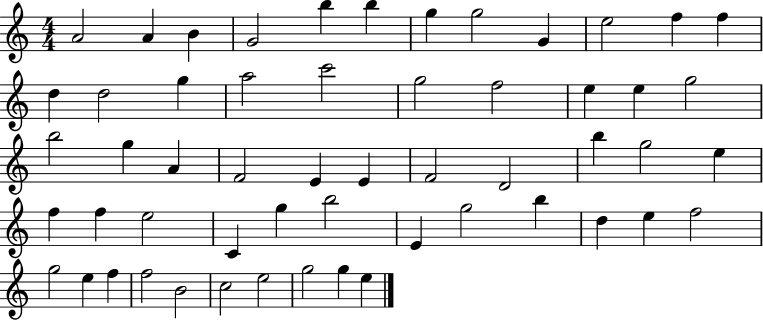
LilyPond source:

{
  \clef treble
  \numericTimeSignature
  \time 4/4
  \key c \major
  a'2 a'4 b'4 | g'2 b''4 b''4 | g''4 g''2 g'4 | e''2 f''4 f''4 | \break d''4 d''2 g''4 | a''2 c'''2 | g''2 f''2 | e''4 e''4 g''2 | \break b''2 g''4 a'4 | f'2 e'4 e'4 | f'2 d'2 | b''4 g''2 e''4 | \break f''4 f''4 e''2 | c'4 g''4 b''2 | e'4 g''2 b''4 | d''4 e''4 f''2 | \break g''2 e''4 f''4 | f''2 b'2 | c''2 e''2 | g''2 g''4 e''4 | \break \bar "|."
}